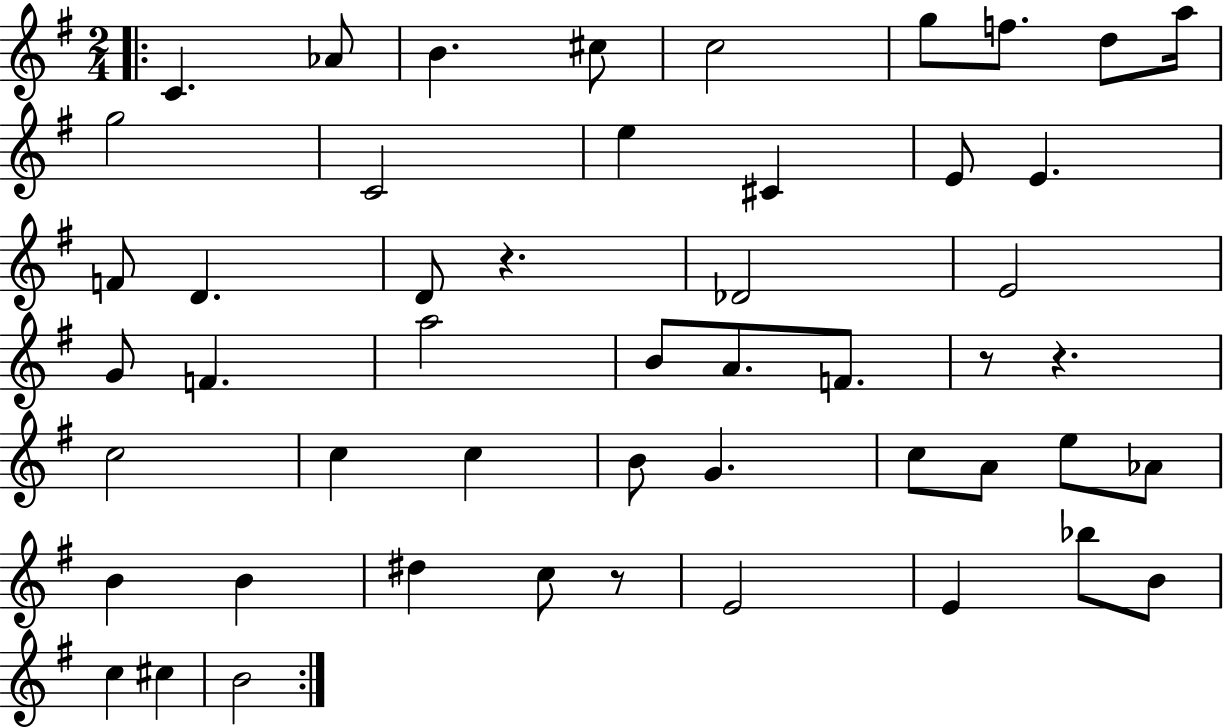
X:1
T:
M:2/4
L:1/8
K:G
|: C3 _A | B3 ^c | c4 | g =f3/2 d a/2 |
g4 | C4 | e2 ^C2 | E E3 |
=F D3 | D z3 | _D4 | E4 |
G =F3 | a4 | B A3/2 =F3/2 | z z3 |
c4 | c2 c2 | B G3 | c A e _A |
B2 B2 | ^d2 c z | E4 | E2 _b =B |
c2 ^c2 | B4 :|